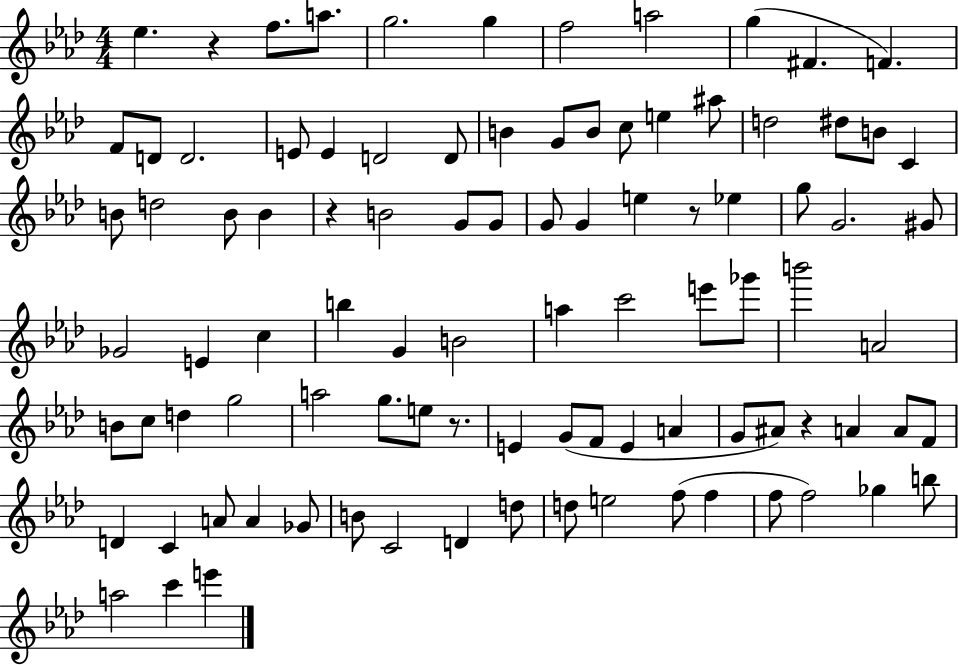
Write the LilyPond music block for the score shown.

{
  \clef treble
  \numericTimeSignature
  \time 4/4
  \key aes \major
  ees''4. r4 f''8. a''8. | g''2. g''4 | f''2 a''2 | g''4( fis'4. f'4.) | \break f'8 d'8 d'2. | e'8 e'4 d'2 d'8 | b'4 g'8 b'8 c''8 e''4 ais''8 | d''2 dis''8 b'8 c'4 | \break b'8 d''2 b'8 b'4 | r4 b'2 g'8 g'8 | g'8 g'4 e''4 r8 ees''4 | g''8 g'2. gis'8 | \break ges'2 e'4 c''4 | b''4 g'4 b'2 | a''4 c'''2 e'''8 ges'''8 | b'''2 a'2 | \break b'8 c''8 d''4 g''2 | a''2 g''8. e''8 r8. | e'4 g'8( f'8 e'4 a'4 | g'8 ais'8) r4 a'4 a'8 f'8 | \break d'4 c'4 a'8 a'4 ges'8 | b'8 c'2 d'4 d''8 | d''8 e''2 f''8( f''4 | f''8 f''2) ges''4 b''8 | \break a''2 c'''4 e'''4 | \bar "|."
}